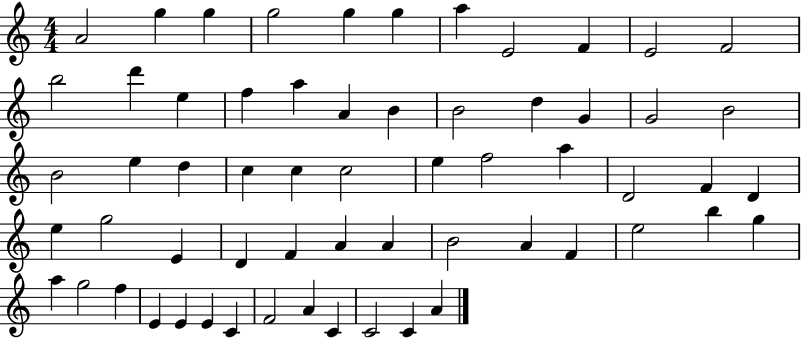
A4/h G5/q G5/q G5/h G5/q G5/q A5/q E4/h F4/q E4/h F4/h B5/h D6/q E5/q F5/q A5/q A4/q B4/q B4/h D5/q G4/q G4/h B4/h B4/h E5/q D5/q C5/q C5/q C5/h E5/q F5/h A5/q D4/h F4/q D4/q E5/q G5/h E4/q D4/q F4/q A4/q A4/q B4/h A4/q F4/q E5/h B5/q G5/q A5/q G5/h F5/q E4/q E4/q E4/q C4/q F4/h A4/q C4/q C4/h C4/q A4/q